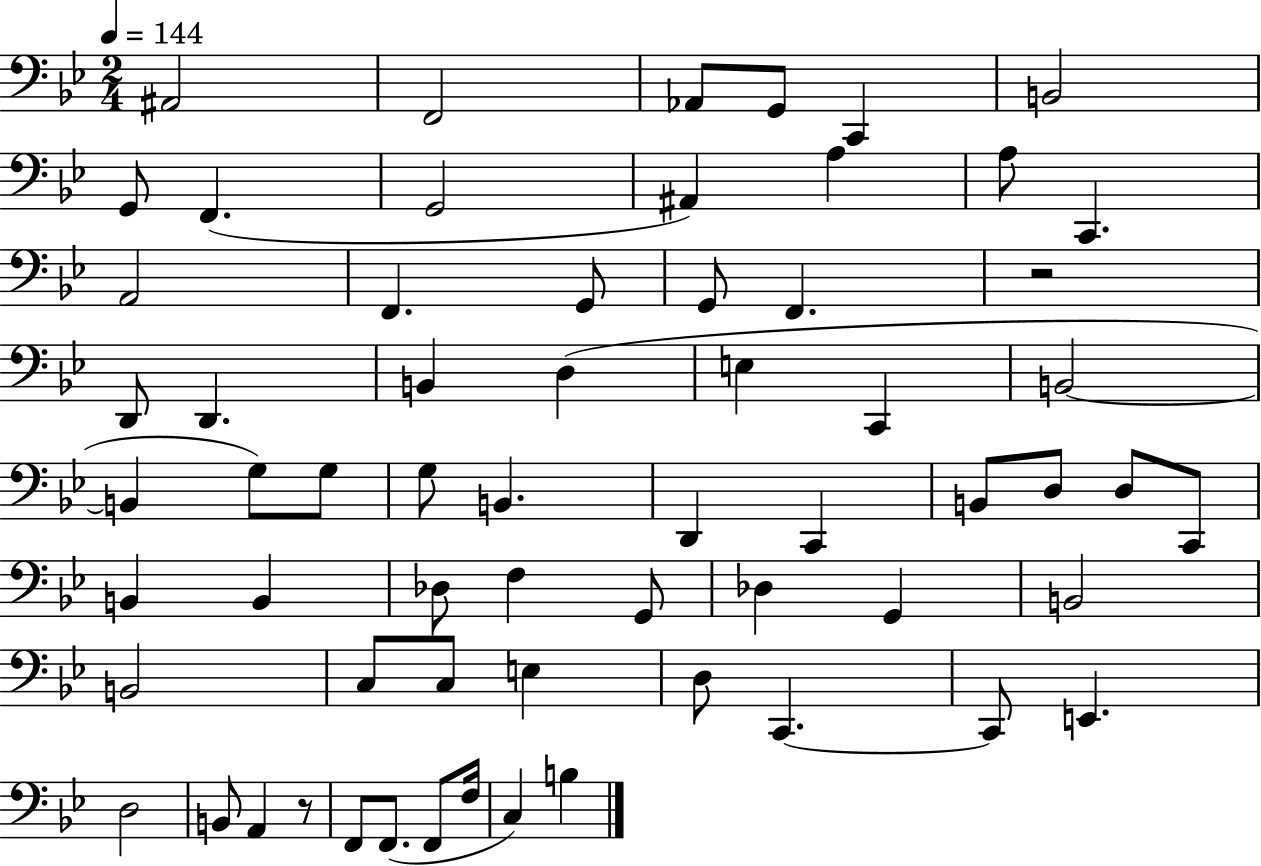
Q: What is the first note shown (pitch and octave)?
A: A#2